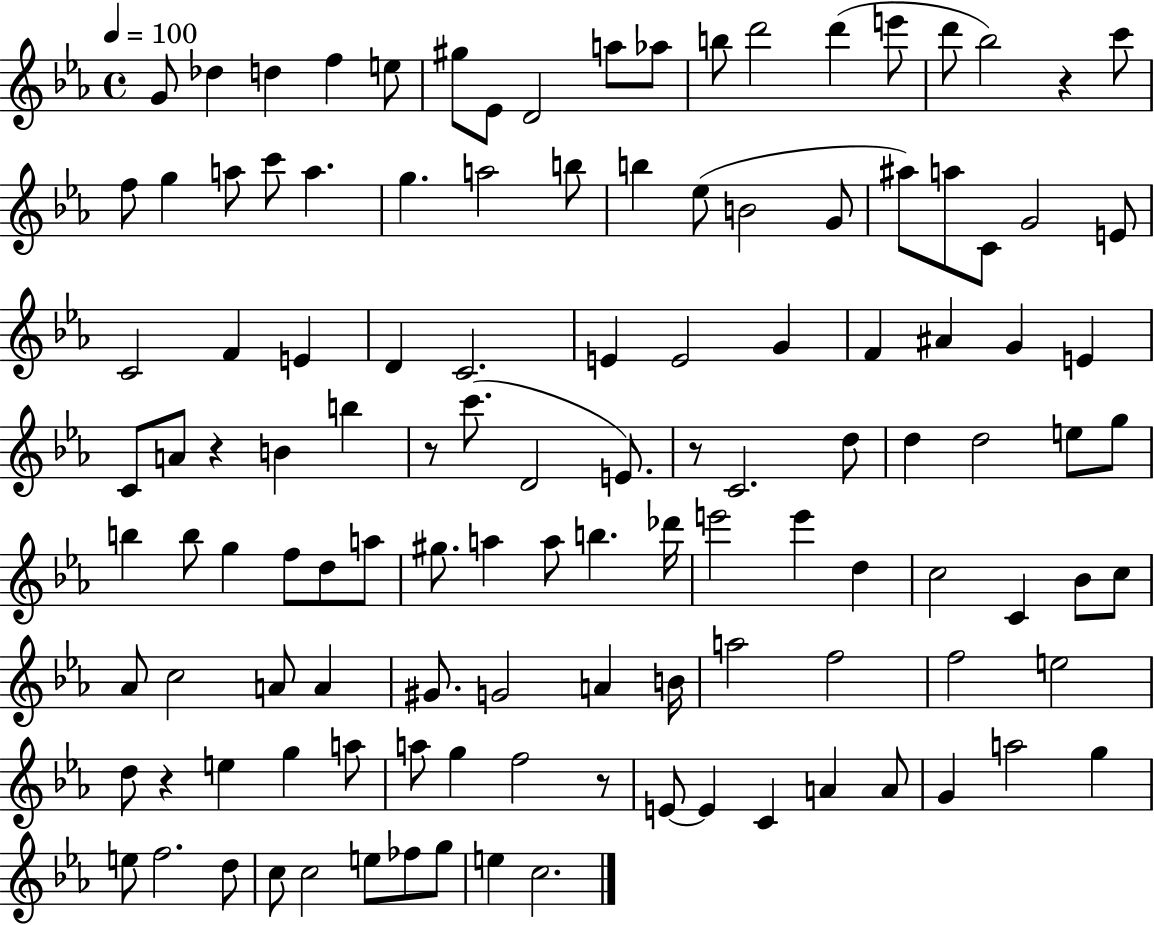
{
  \clef treble
  \time 4/4
  \defaultTimeSignature
  \key ees \major
  \tempo 4 = 100
  g'8 des''4 d''4 f''4 e''8 | gis''8 ees'8 d'2 a''8 aes''8 | b''8 d'''2 d'''4( e'''8 | d'''8 bes''2) r4 c'''8 | \break f''8 g''4 a''8 c'''8 a''4. | g''4. a''2 b''8 | b''4 ees''8( b'2 g'8 | ais''8) a''8 c'8 g'2 e'8 | \break c'2 f'4 e'4 | d'4 c'2. | e'4 e'2 g'4 | f'4 ais'4 g'4 e'4 | \break c'8 a'8 r4 b'4 b''4 | r8 c'''8.( d'2 e'8.) | r8 c'2. d''8 | d''4 d''2 e''8 g''8 | \break b''4 b''8 g''4 f''8 d''8 a''8 | gis''8. a''4 a''8 b''4. des'''16 | e'''2 e'''4 d''4 | c''2 c'4 bes'8 c''8 | \break aes'8 c''2 a'8 a'4 | gis'8. g'2 a'4 b'16 | a''2 f''2 | f''2 e''2 | \break d''8 r4 e''4 g''4 a''8 | a''8 g''4 f''2 r8 | e'8~ e'4 c'4 a'4 a'8 | g'4 a''2 g''4 | \break e''8 f''2. d''8 | c''8 c''2 e''8 fes''8 g''8 | e''4 c''2. | \bar "|."
}